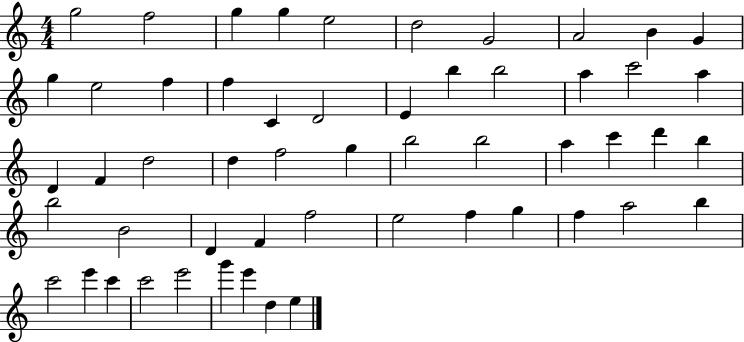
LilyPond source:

{
  \clef treble
  \numericTimeSignature
  \time 4/4
  \key c \major
  g''2 f''2 | g''4 g''4 e''2 | d''2 g'2 | a'2 b'4 g'4 | \break g''4 e''2 f''4 | f''4 c'4 d'2 | e'4 b''4 b''2 | a''4 c'''2 a''4 | \break d'4 f'4 d''2 | d''4 f''2 g''4 | b''2 b''2 | a''4 c'''4 d'''4 b''4 | \break b''2 b'2 | d'4 f'4 f''2 | e''2 f''4 g''4 | f''4 a''2 b''4 | \break c'''2 e'''4 c'''4 | c'''2 e'''2 | g'''4 e'''4 d''4 e''4 | \bar "|."
}